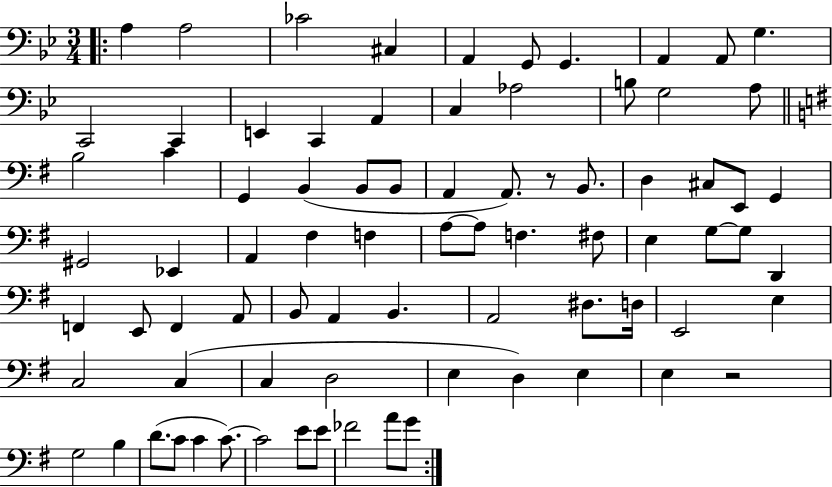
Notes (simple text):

A3/q A3/h Cb4/h C#3/q A2/q G2/e G2/q. A2/q A2/e G3/q. C2/h C2/q E2/q C2/q A2/q C3/q Ab3/h B3/e G3/h A3/e B3/h C4/q G2/q B2/q B2/e B2/e A2/q A2/e. R/e B2/e. D3/q C#3/e E2/e G2/q G#2/h Eb2/q A2/q F#3/q F3/q A3/e A3/e F3/q. F#3/e E3/q G3/e G3/e D2/q F2/q E2/e F2/q A2/e B2/e A2/q B2/q. A2/h D#3/e. D3/s E2/h E3/q C3/h C3/q C3/q D3/h E3/q D3/q E3/q E3/q R/h G3/h B3/q D4/e. C4/e C4/q C4/e. C4/h E4/e E4/e Fb4/h A4/e G4/e